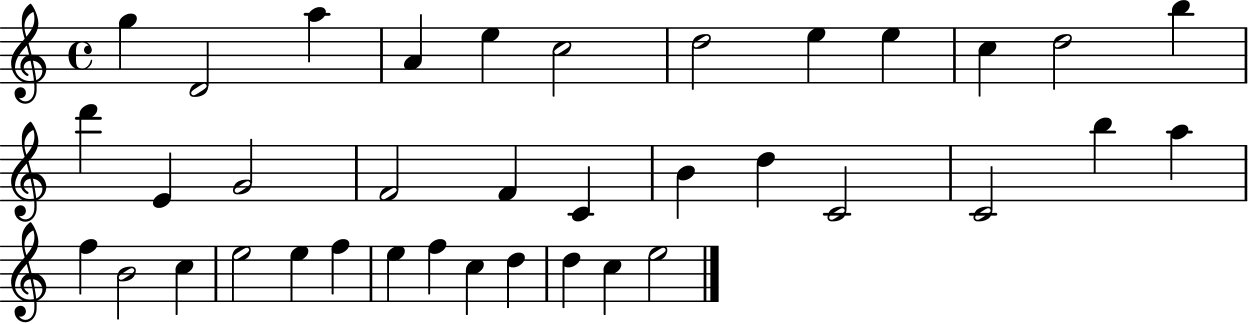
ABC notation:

X:1
T:
M:C
L:1/8
K:C
g2 D4 a2 | A2 e2 c4 | d4 e2 e2 | c2 d4 b2 |
d'2 E2 G4 | F4 F2 C2 | B2 d2 C4 | C4 b2 a2 |
f2 B4 c2 | e4 e2 f2 | e2 f2 c2 d2 | d2 c2 e4 |]